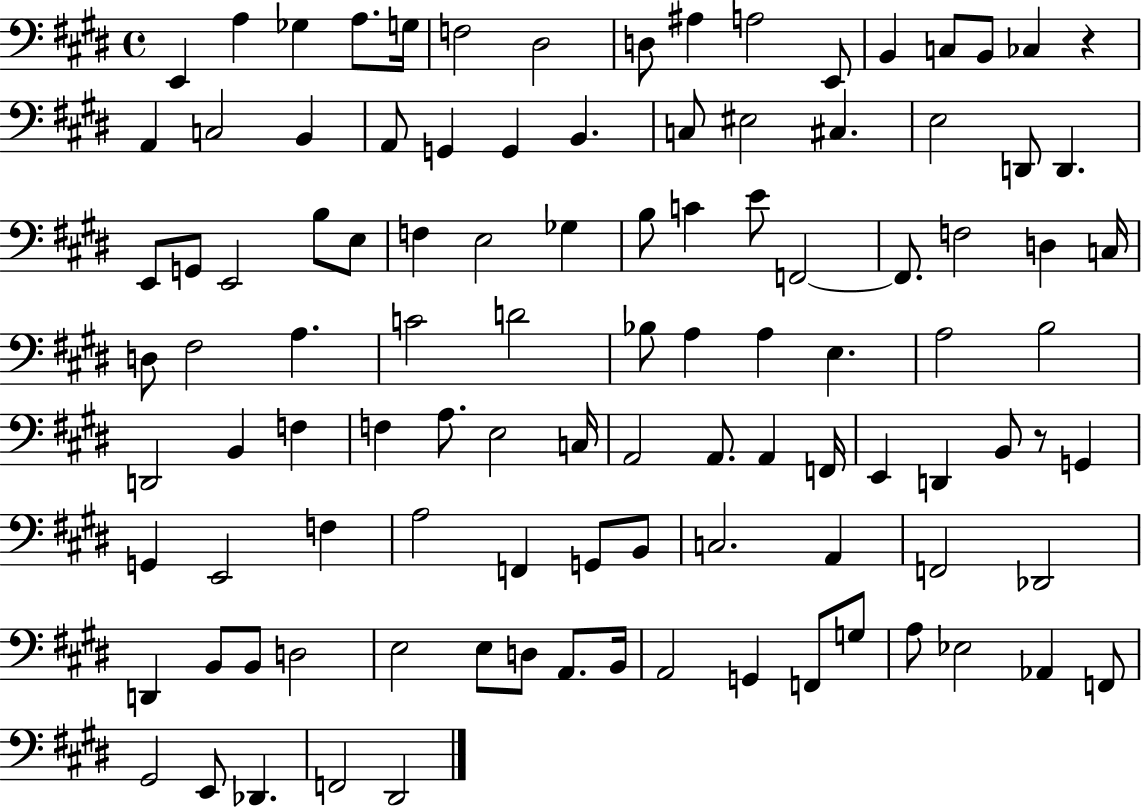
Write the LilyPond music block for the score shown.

{
  \clef bass
  \time 4/4
  \defaultTimeSignature
  \key e \major
  e,4 a4 ges4 a8. g16 | f2 dis2 | d8 ais4 a2 e,8 | b,4 c8 b,8 ces4 r4 | \break a,4 c2 b,4 | a,8 g,4 g,4 b,4. | c8 eis2 cis4. | e2 d,8 d,4. | \break e,8 g,8 e,2 b8 e8 | f4 e2 ges4 | b8 c'4 e'8 f,2~ | f,8. f2 d4 c16 | \break d8 fis2 a4. | c'2 d'2 | bes8 a4 a4 e4. | a2 b2 | \break d,2 b,4 f4 | f4 a8. e2 c16 | a,2 a,8. a,4 f,16 | e,4 d,4 b,8 r8 g,4 | \break g,4 e,2 f4 | a2 f,4 g,8 b,8 | c2. a,4 | f,2 des,2 | \break d,4 b,8 b,8 d2 | e2 e8 d8 a,8. b,16 | a,2 g,4 f,8 g8 | a8 ees2 aes,4 f,8 | \break gis,2 e,8 des,4. | f,2 dis,2 | \bar "|."
}